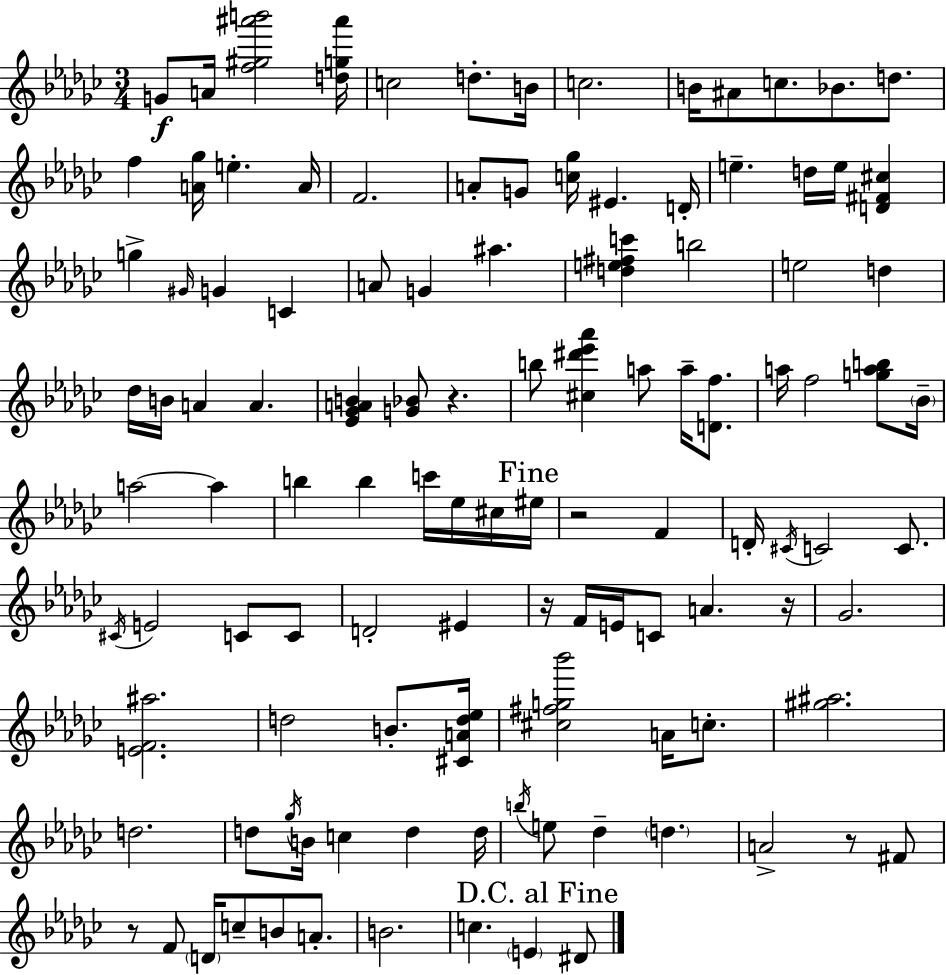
{
  \clef treble
  \numericTimeSignature
  \time 3/4
  \key ees \minor
  g'8\f a'16 <f'' gis'' ais''' b'''>2 <d'' g'' ais'''>16 | c''2 d''8.-. b'16 | c''2. | b'16 ais'8 c''8. bes'8. d''8. | \break f''4 <a' ges''>16 e''4.-. a'16 | f'2. | a'8-. g'8 <c'' ges''>16 eis'4. d'16-. | e''4.-- d''16 e''16 <d' fis' cis''>4 | \break g''4-> \grace { gis'16 } g'4 c'4 | a'8 g'4 ais''4. | <d'' e'' fis'' c'''>4 b''2 | e''2 d''4 | \break des''16 b'16 a'4 a'4. | <ees' ges' a' b'>4 <g' bes'>8 r4. | b''8 <cis'' dis''' ees''' aes'''>4 a''8 a''16-- <d' f''>8. | a''16 f''2 <g'' a'' b''>8 \parenthesize bes'16-- | \break a''2~ a''4 | b''4 b''4 c'''16 ees''16 cis''16 eis''16 | \once \override Score.RehearsalMark.break-visibility = #begin-of-line-invisible \once \override Score.RehearsalMark.self-alignment-X = #RIGHT \mark "Fine" r2 f'4 | d'16-. \acciaccatura { cis'16 } c'2 c'8. | \break \acciaccatura { cis'16 } e'2 c'8 c'8 | d'2-. eis'4 | r16 f'16 e'16 c'8 a'4. r16 | ges'2. | \break <e' f' ais''>2. | d''2 b'8.-. <cis' a' d'' ees''>16 | <cis'' fis'' g'' bes'''>2 a'16 c''8.-. | <gis'' ais''>2. | \break d''2. | d''8 \acciaccatura { ges''16 } b'16 c''4 d''4 d''16 | \acciaccatura { b''16 } e''8 des''4-- \parenthesize d''4. | a'2-> r8 fis'8 | \break r8 f'8 \parenthesize d'16 c''8-- b'8 a'8.-. | b'2. | c''4. \parenthesize e'4 dis'8 | \once \override Score.RehearsalMark.break-visibility = #begin-of-line-invisible \once \override Score.RehearsalMark.self-alignment-X = #RIGHT \mark "D.C. al Fine" \bar "|."
}